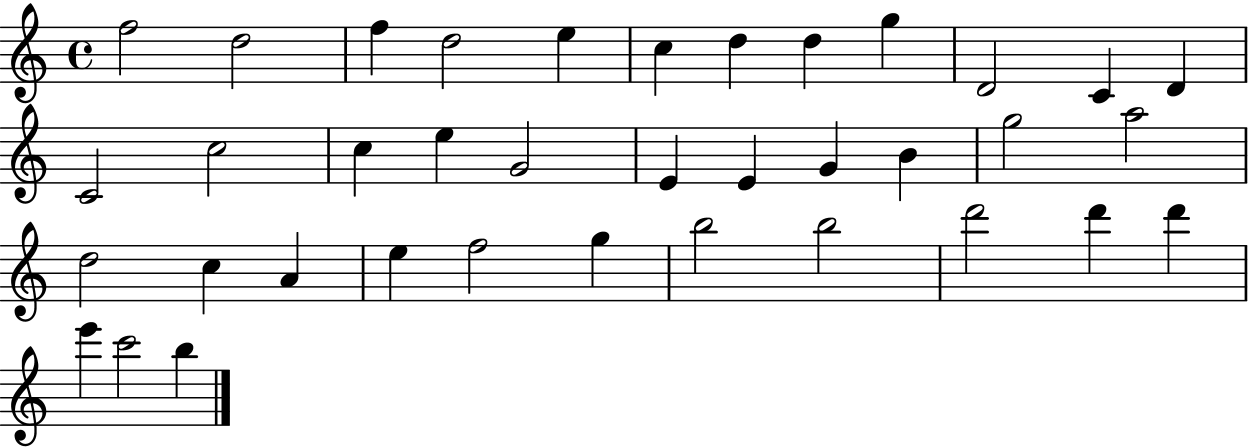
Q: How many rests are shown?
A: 0